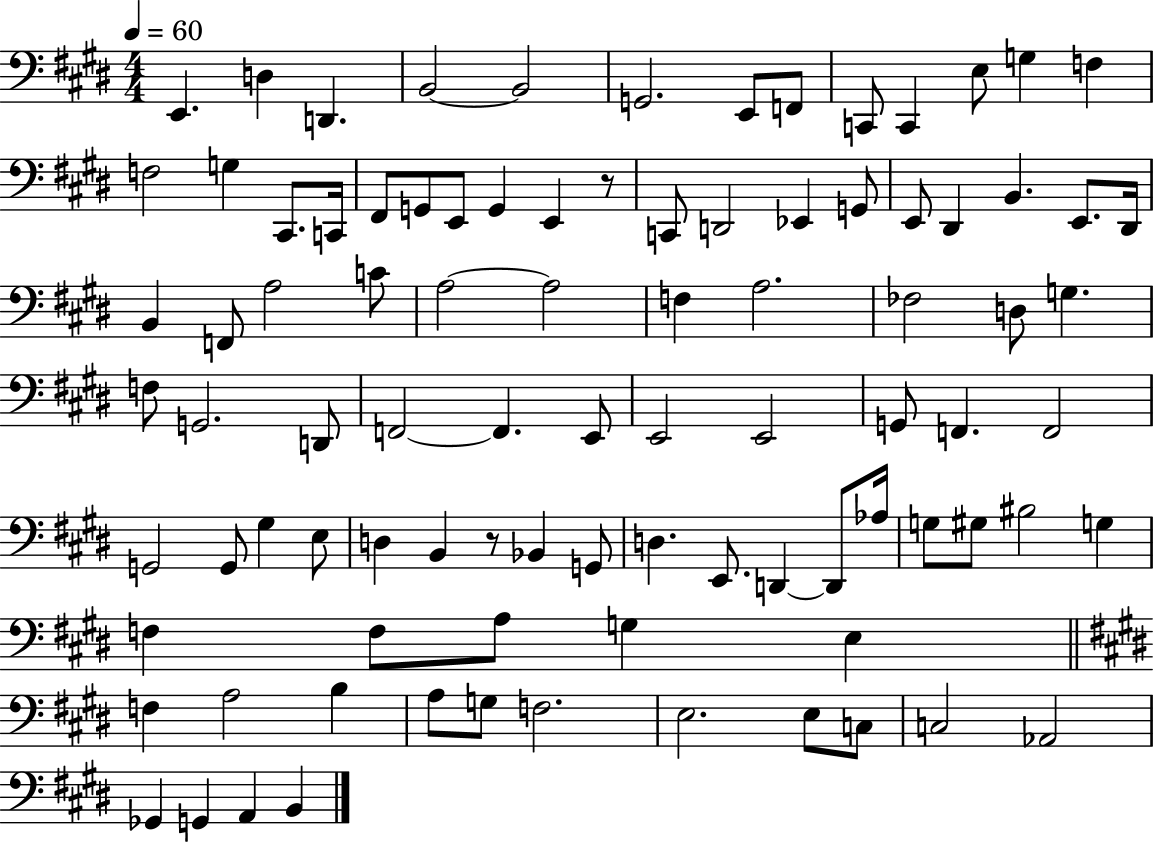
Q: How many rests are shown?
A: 2